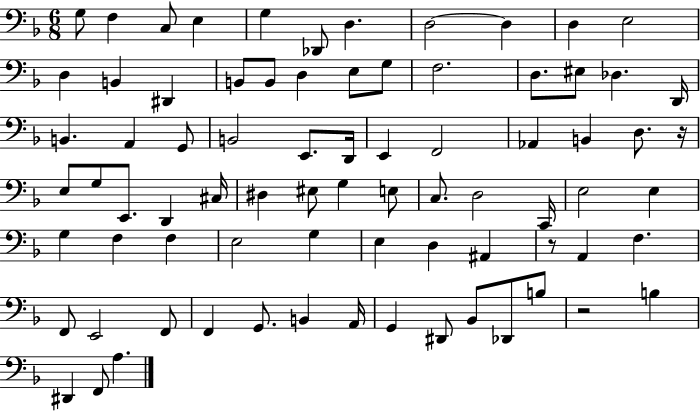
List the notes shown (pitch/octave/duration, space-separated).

G3/e F3/q C3/e E3/q G3/q Db2/e D3/q. D3/h D3/q D3/q E3/h D3/q B2/q D#2/q B2/e B2/e D3/q E3/e G3/e F3/h. D3/e. E#3/e Db3/q. D2/s B2/q. A2/q G2/e B2/h E2/e. D2/s E2/q F2/h Ab2/q B2/q D3/e. R/s E3/e G3/e E2/e. D2/q C#3/s D#3/q E#3/e G3/q E3/e C3/e. D3/h C2/s E3/h E3/q G3/q F3/q F3/q E3/h G3/q E3/q D3/q A#2/q R/e A2/q F3/q. F2/e E2/h F2/e F2/q G2/e. B2/q A2/s G2/q D#2/e Bb2/e Db2/e B3/e R/h B3/q D#2/q F2/e A3/q.